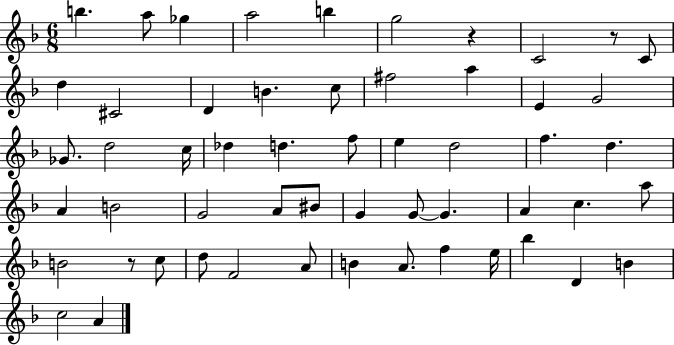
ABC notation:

X:1
T:
M:6/8
L:1/8
K:F
=b3 a _g2 | a4 =b2 | g4 z2 | C4 z C |
d2 ^C4 | D2 =B3 c | ^f4 a2 | E2 G4 |
_G3/2 d4 c/2 | _d2 =d3 f | e2 d4 | f3 d3 |
A2 =B4 | G4 A ^B | G2 G- G3 | A2 c3 a |
=B4 z c | d F4 A | =B2 A3/2 f2 e/2 | b2 D2 =B2 |
c4 A2 |]